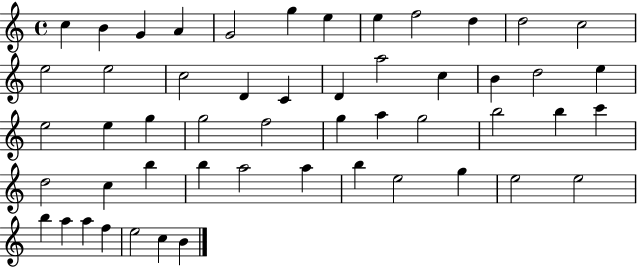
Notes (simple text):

C5/q B4/q G4/q A4/q G4/h G5/q E5/q E5/q F5/h D5/q D5/h C5/h E5/h E5/h C5/h D4/q C4/q D4/q A5/h C5/q B4/q D5/h E5/q E5/h E5/q G5/q G5/h F5/h G5/q A5/q G5/h B5/h B5/q C6/q D5/h C5/q B5/q B5/q A5/h A5/q B5/q E5/h G5/q E5/h E5/h B5/q A5/q A5/q F5/q E5/h C5/q B4/q